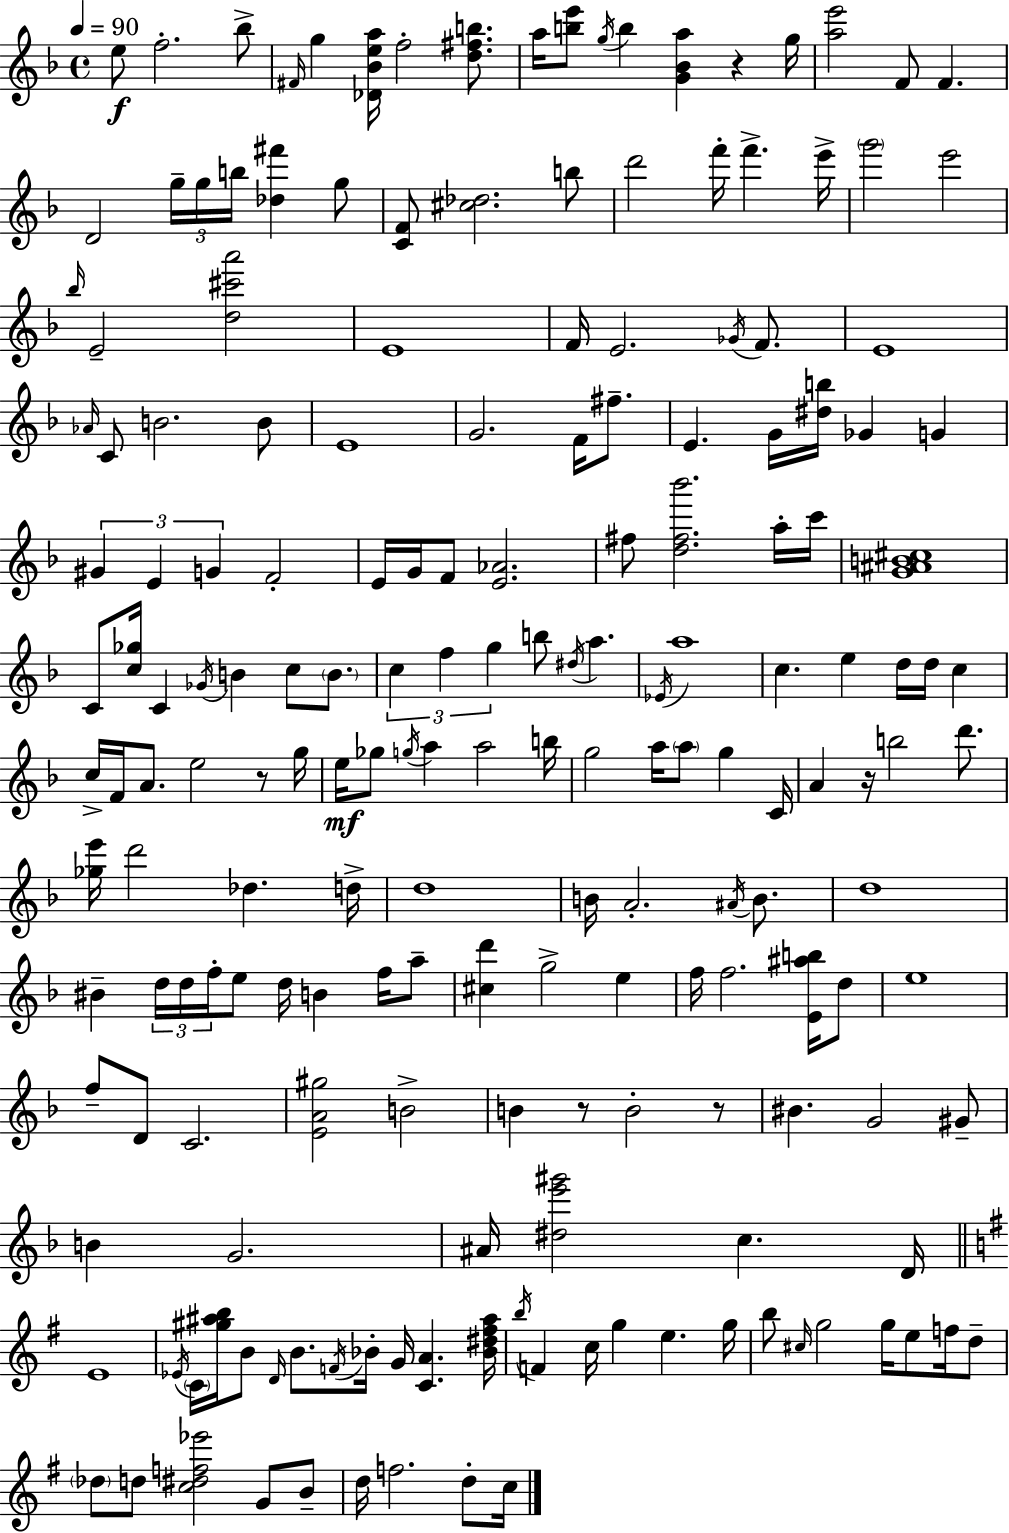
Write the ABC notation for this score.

X:1
T:
M:C
L:1/8
Q:1/4=90
K:F
!f!e .f6 !accent!b | {^F/2} g2 [_DBea]/2 .=f4 [=d^f=b]3/2 | a/2 [=be'] {/g/2} =b2 [G_Ba]2 z2 g/2 | [ae']4 F F3 |
D4 (3!tenuto!g/2 g/2 =b/2 [_d^f']2 g | [CF] [^c_d]6 =b | d'4 .f'/2 !accent!f'3 !accent!e'/2 | g'4 e'4 |
{b/2} !tenuto!E4 [d^c'a']4 | E8 | F/2 E6 {/_G/2} F3/2 | E8 |
{_A/2} C =B6 =B | E8 | G6 F/2 !tenuto!^f3/2 | E3 G/2 [^d=b]/2 _G2 =G2 |
(3^G2 E2 =G2 .F4 | E/2 G/2 F [E_A]6 | ^f [d^fb']6 .a/2 c'/2 | [G^A=B^c]8 |
C [c_g]/2 C2 {/_G/2} =B2 c =B3/2 | (3c2 f2 g2 =b {/^d/2} a3 | {/_E/2} a8 | c3 e2 d/2 d/2 c2 |
!accent!c/2 F/2 A3/2 e4 z g/2 | !mf!e/2 _g {/=g/2} a2 a4 =b/2 | g4 a/2 a g2 C/2 | A2 z/2 =b4 d'3/2 |
[_ge']/2 d'4 _d3 !accent!=d/2 | d8 | =B/2 .A6 {/^A/2} =B3/2 | d8 |
!tenuto!^B2 (3d/2 d/2 .f/2 e d/2 =B2 f/2 !tenuto!a | [^cd']2 !accent!g4 e2 | f/2 f6 [E^a=b]/2 d | e8 |
!tenuto!f D C6 | [EA^g]4 !accent!=B4 | =B2 z .=B4 z | ^B3 G4 !tenuto!^G |
=B2 G6 | ^A/2 [^de'^g']4 c3 =D/2 ||
K:G
E8 | {/_E/2} C/2 [^g^ab]/2 B {D/2} B3/2 {/=F/2} ._B/2 =G/2 [C=A]3 [_B^d^f^a]/2 | {/b/2} =F2 c/2 g2 e3 g/2 | b {^c/2} g4 g/2 e =f/2 !tenuto!d |
_d =d [c^d=f_e']4 G !tenuto!B | d/2 =f6 .d c/2 |]